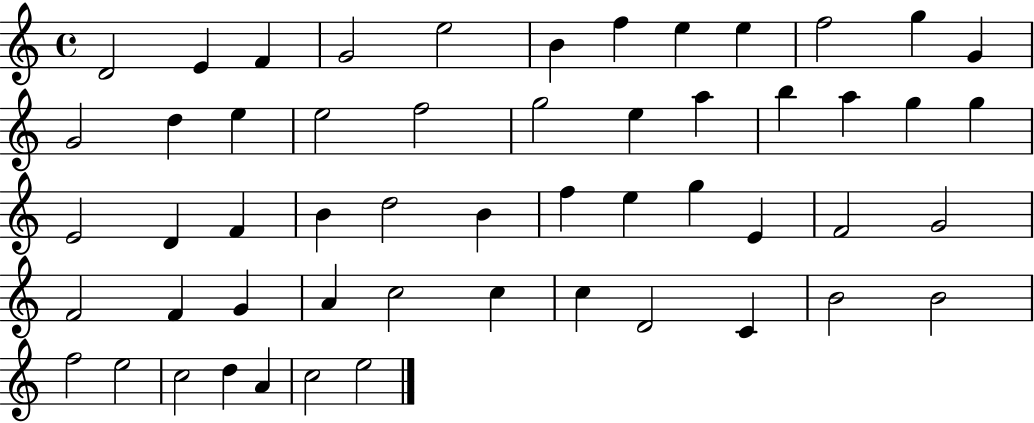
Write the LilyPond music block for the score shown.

{
  \clef treble
  \time 4/4
  \defaultTimeSignature
  \key c \major
  d'2 e'4 f'4 | g'2 e''2 | b'4 f''4 e''4 e''4 | f''2 g''4 g'4 | \break g'2 d''4 e''4 | e''2 f''2 | g''2 e''4 a''4 | b''4 a''4 g''4 g''4 | \break e'2 d'4 f'4 | b'4 d''2 b'4 | f''4 e''4 g''4 e'4 | f'2 g'2 | \break f'2 f'4 g'4 | a'4 c''2 c''4 | c''4 d'2 c'4 | b'2 b'2 | \break f''2 e''2 | c''2 d''4 a'4 | c''2 e''2 | \bar "|."
}